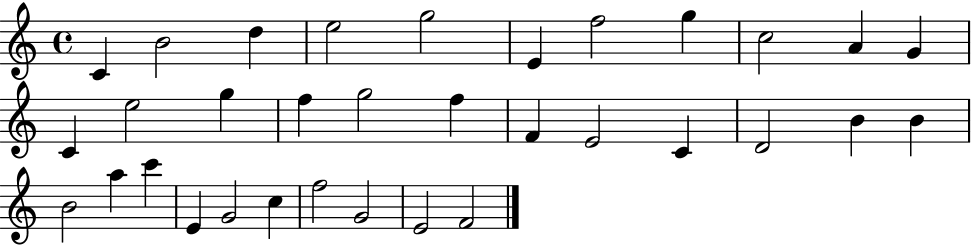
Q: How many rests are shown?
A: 0